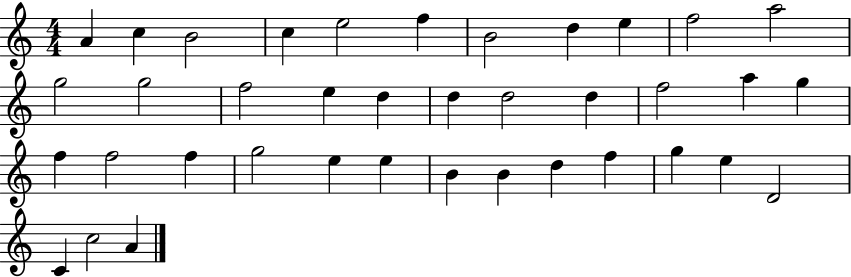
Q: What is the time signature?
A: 4/4